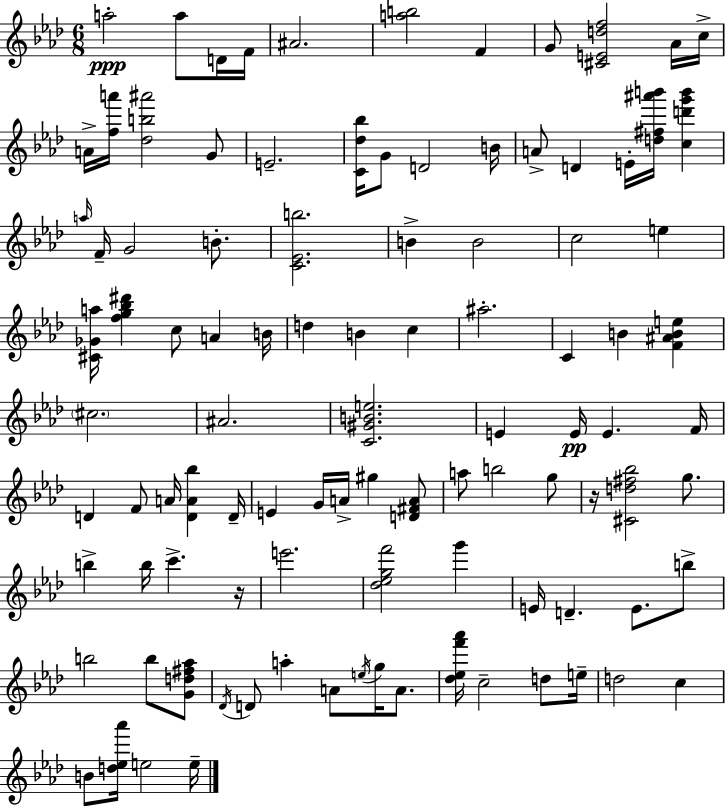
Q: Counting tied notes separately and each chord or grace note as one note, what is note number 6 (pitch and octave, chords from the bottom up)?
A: [A5,B5]